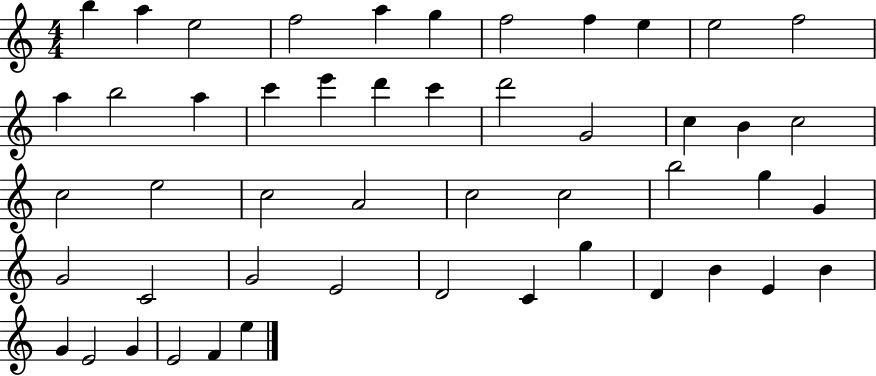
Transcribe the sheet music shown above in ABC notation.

X:1
T:
M:4/4
L:1/8
K:C
b2 a2 e4 | f4 a2 g2 | f4 f2 e2 | e4 f4 |
a2 b4 a2 | c'2 e'2 d'2 c'2 | d'4 G4 | c2 B2 c4 |
c4 e4 | c4 A4 | c4 c4 | b4 g2 G2 |
G4 C4 | G4 E4 | D4 C2 g2 | D2 B2 E2 B2 |
G2 E4 G2 | E4 F2 e2 |]